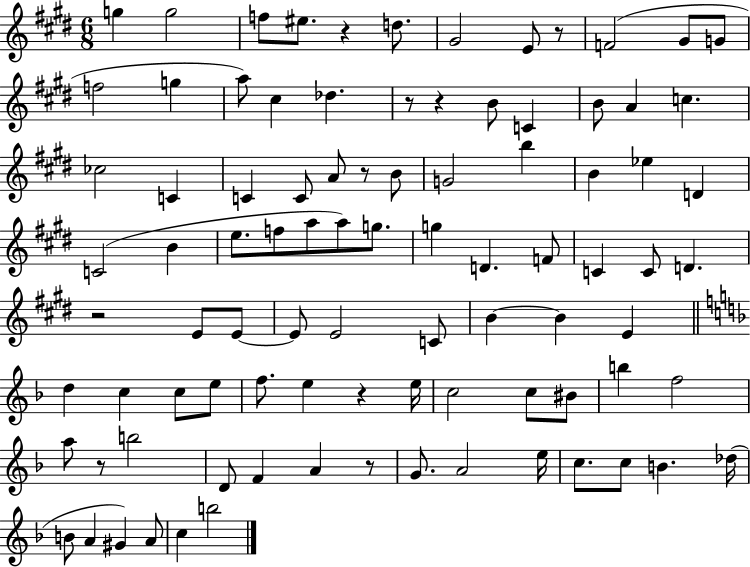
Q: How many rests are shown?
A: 9